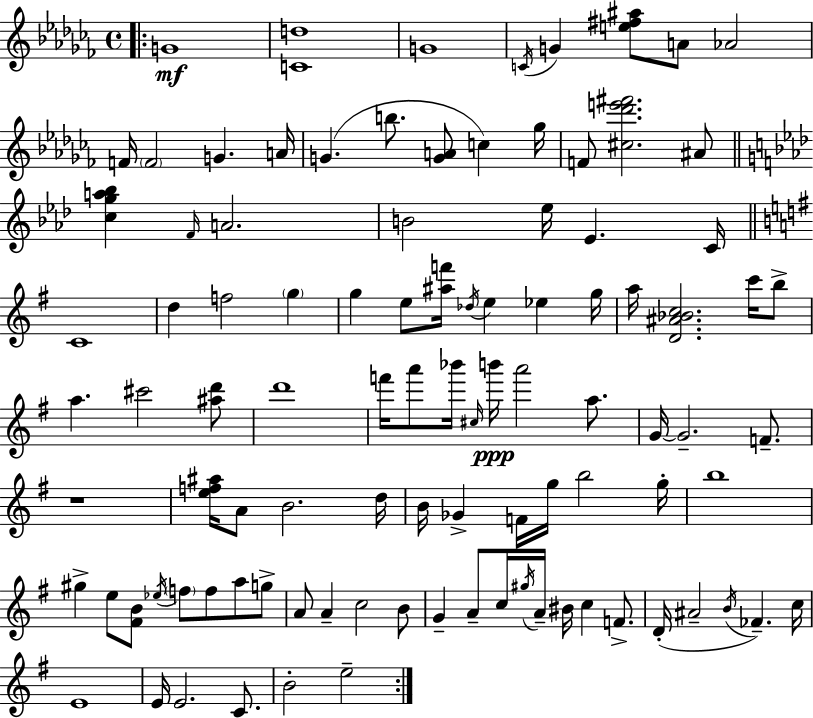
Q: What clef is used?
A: treble